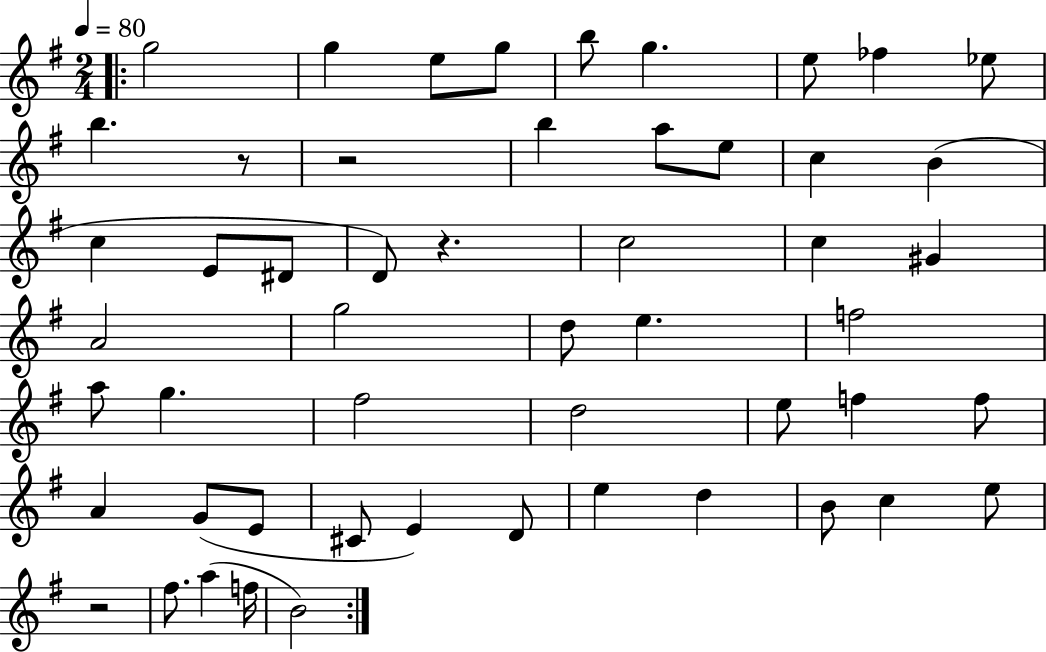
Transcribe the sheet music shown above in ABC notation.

X:1
T:
M:2/4
L:1/8
Q:1/4=80
K:G
|: g4 | g2 e g | b g3 | e _f2 _e |
b3 z | z4 | b2 a e | c2 (B2 |
c2 E ^D | D) z3 | c4 | c2 ^G2 |
A4 | g4 | d e3 | =f4 |
a g3 | f4 | d4 | e =f2 =f |
A2 (G E | ^C E2) D | e2 d2 | B c2 e |
z4 | f3/2 (a2 =f/2 | B4) :|